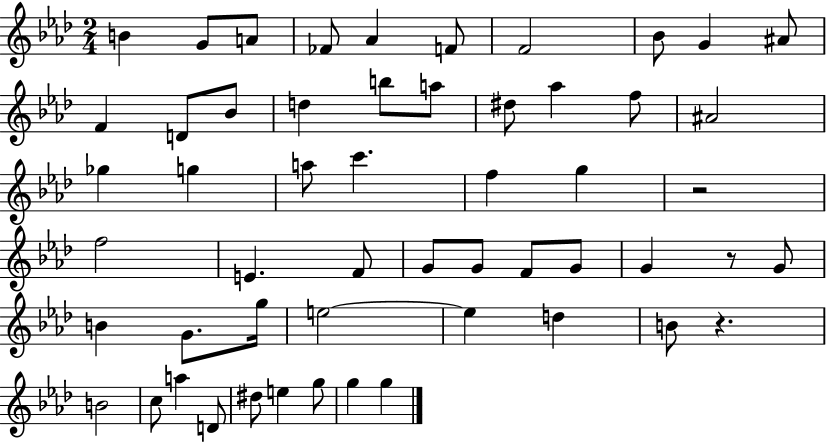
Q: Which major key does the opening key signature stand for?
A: Ab major